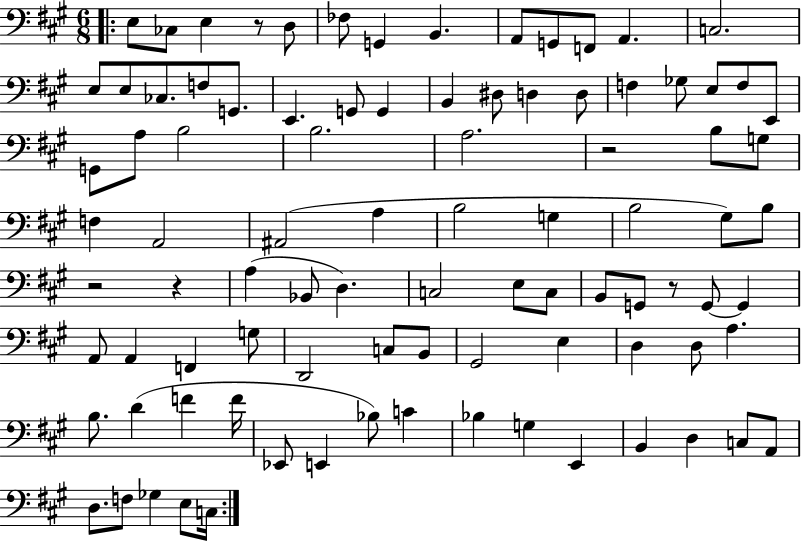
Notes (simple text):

E3/e Cb3/e E3/q R/e D3/e Fb3/e G2/q B2/q. A2/e G2/e F2/e A2/q. C3/h. E3/e E3/e Cb3/e. F3/e G2/e. E2/q. G2/e G2/q B2/q D#3/e D3/q D3/e F3/q Gb3/e E3/e F3/e E2/e G2/e A3/e B3/h B3/h. A3/h. R/h B3/e G3/e F3/q A2/h A#2/h A3/q B3/h G3/q B3/h G#3/e B3/e R/h R/q A3/q Bb2/e D3/q. C3/h E3/e C3/e B2/e G2/e R/e G2/e G2/q A2/e A2/q F2/q G3/e D2/h C3/e B2/e G#2/h E3/q D3/q D3/e A3/q. B3/e. D4/q F4/q F4/s Eb2/e E2/q Bb3/e C4/q Bb3/q G3/q E2/q B2/q D3/q C3/e A2/e D3/e. F3/e Gb3/q E3/e C3/s